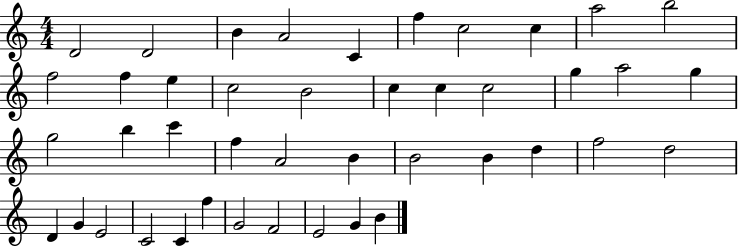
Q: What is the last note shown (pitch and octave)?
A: B4